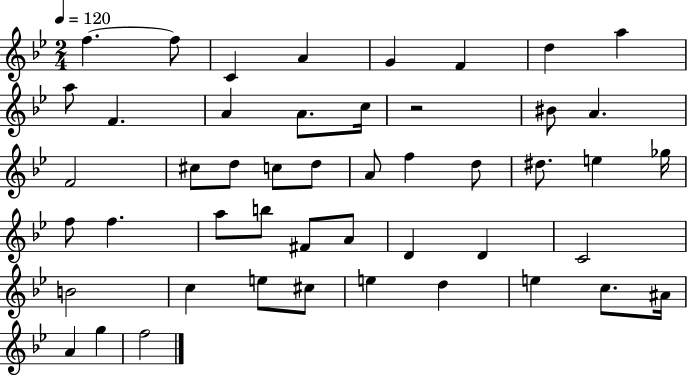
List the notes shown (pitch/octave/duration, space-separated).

F5/q. F5/e C4/q A4/q G4/q F4/q D5/q A5/q A5/e F4/q. A4/q A4/e. C5/s R/h B#4/e A4/q. F4/h C#5/e D5/e C5/e D5/e A4/e F5/q D5/e D#5/e. E5/q Gb5/s F5/e F5/q. A5/e B5/e F#4/e A4/e D4/q D4/q C4/h B4/h C5/q E5/e C#5/e E5/q D5/q E5/q C5/e. A#4/s A4/q G5/q F5/h